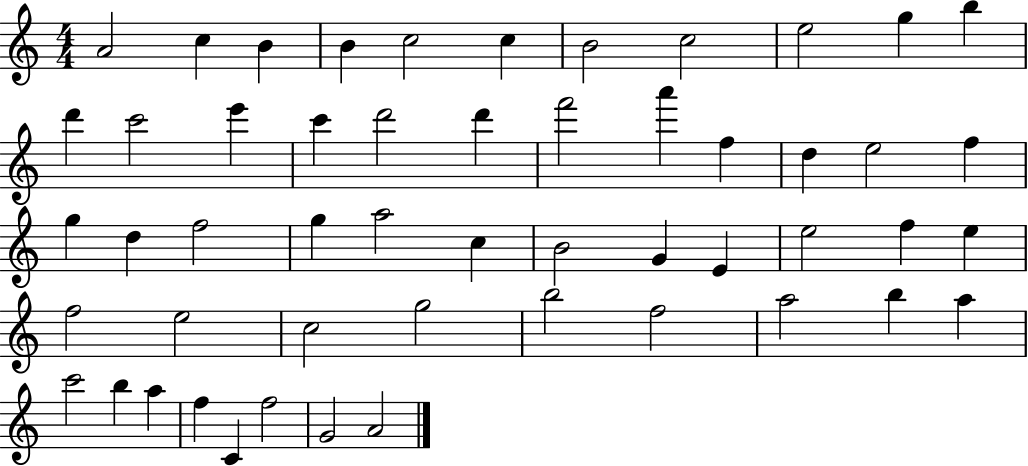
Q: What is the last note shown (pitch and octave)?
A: A4